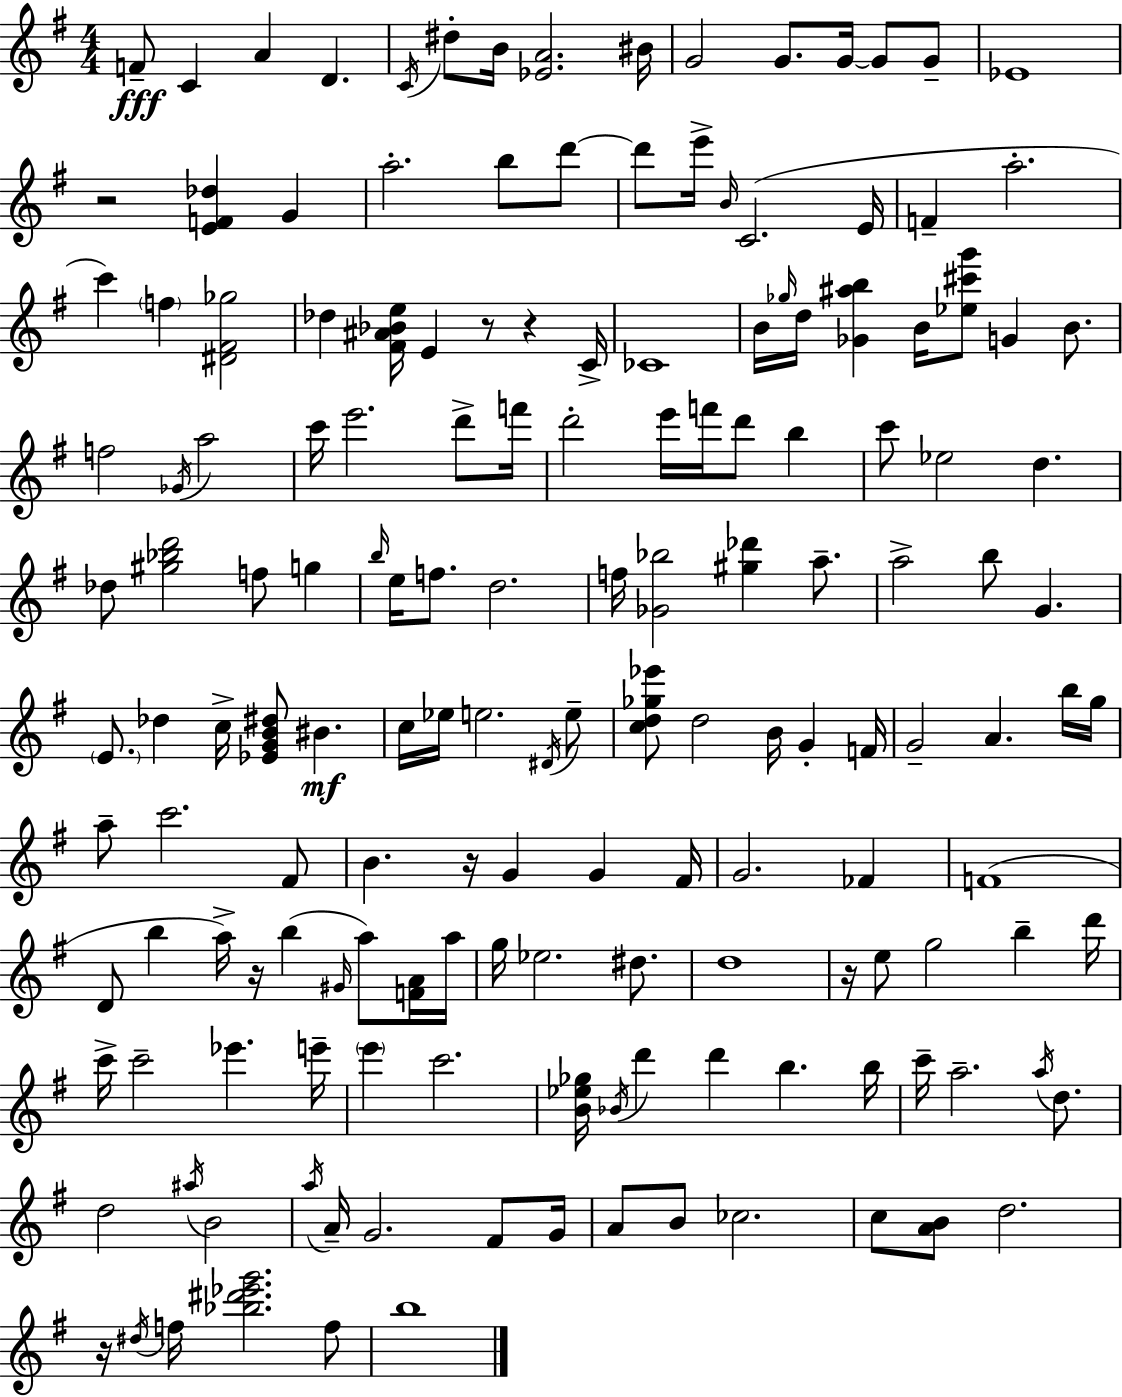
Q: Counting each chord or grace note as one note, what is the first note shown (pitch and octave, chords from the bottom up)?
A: F4